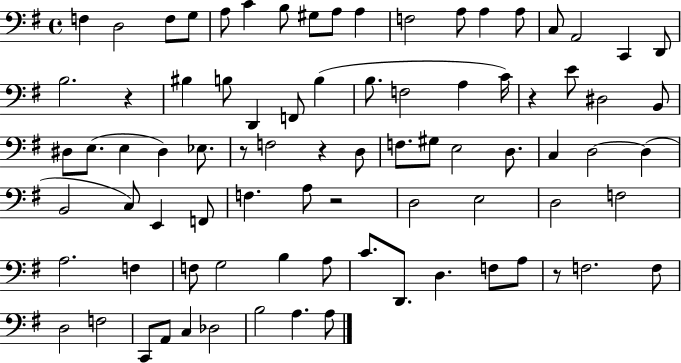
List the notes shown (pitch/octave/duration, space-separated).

F3/q D3/h F3/e G3/e A3/e C4/q B3/e G#3/e A3/e A3/q F3/h A3/e A3/q A3/e C3/e A2/h C2/q D2/e B3/h. R/q B#3/q B3/e D2/q F2/e B3/q B3/e. F3/h A3/q C4/s R/q E4/e D#3/h B2/e D#3/e E3/e. E3/q D#3/q Eb3/e. R/e F3/h R/q D3/e F3/e. G#3/e E3/h D3/e. C3/q D3/h D3/q B2/h C3/e E2/q F2/e F3/q. A3/e R/h D3/h E3/h D3/h F3/h A3/h. F3/q F3/e G3/h B3/q A3/e C4/e. D2/e. D3/q. F3/e A3/e R/e F3/h. F3/e D3/h F3/h C2/e A2/e C3/q Db3/h B3/h A3/q. A3/e